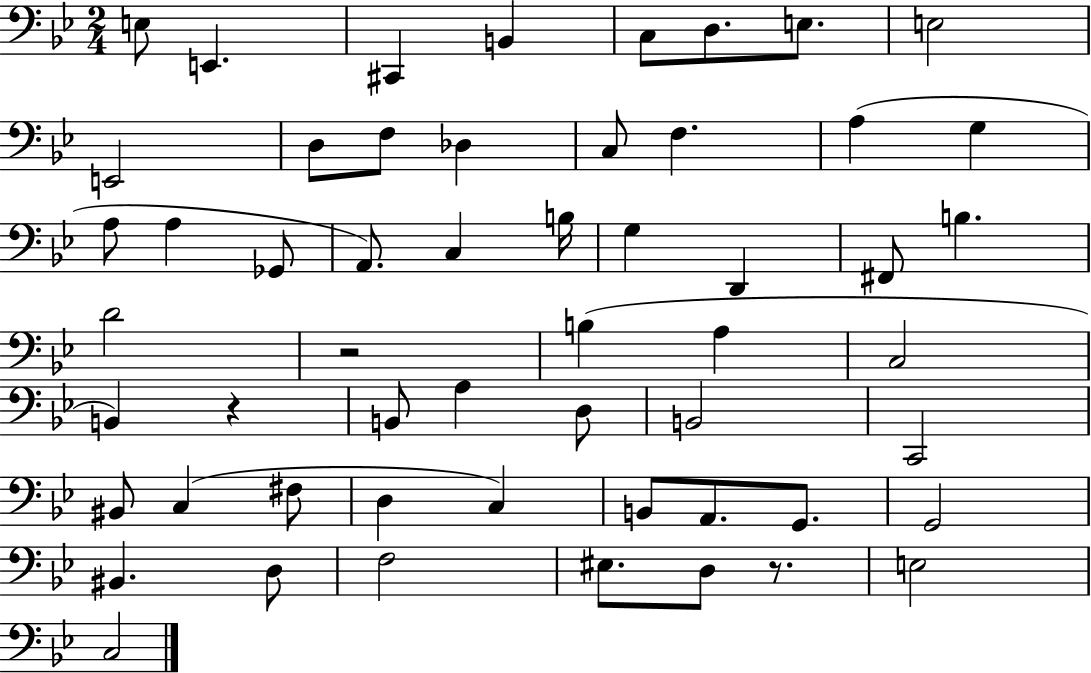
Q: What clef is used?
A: bass